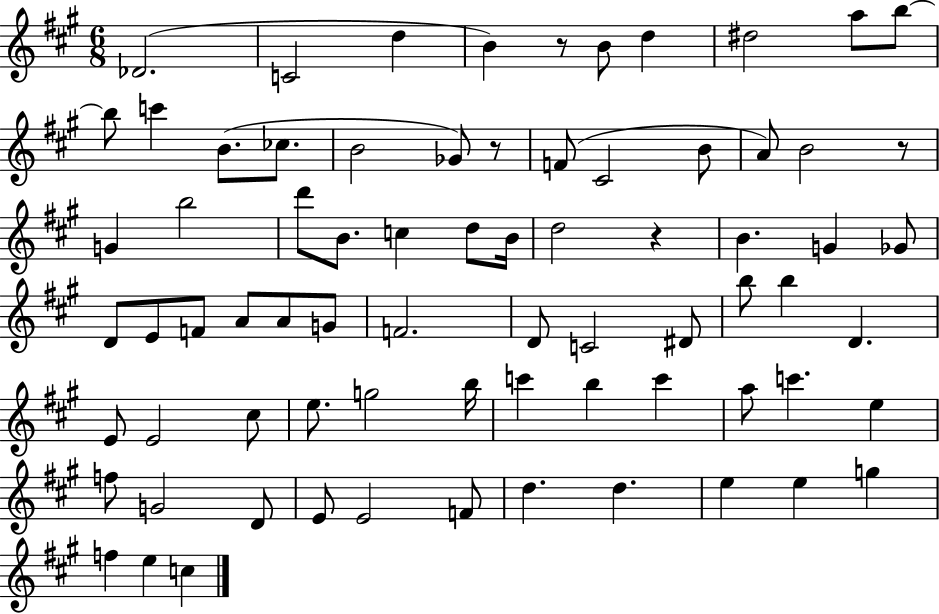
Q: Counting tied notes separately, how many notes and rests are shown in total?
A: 74